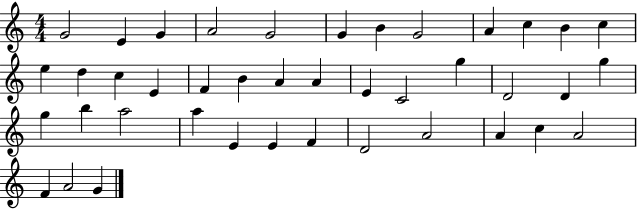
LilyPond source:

{
  \clef treble
  \numericTimeSignature
  \time 4/4
  \key c \major
  g'2 e'4 g'4 | a'2 g'2 | g'4 b'4 g'2 | a'4 c''4 b'4 c''4 | \break e''4 d''4 c''4 e'4 | f'4 b'4 a'4 a'4 | e'4 c'2 g''4 | d'2 d'4 g''4 | \break g''4 b''4 a''2 | a''4 e'4 e'4 f'4 | d'2 a'2 | a'4 c''4 a'2 | \break f'4 a'2 g'4 | \bar "|."
}